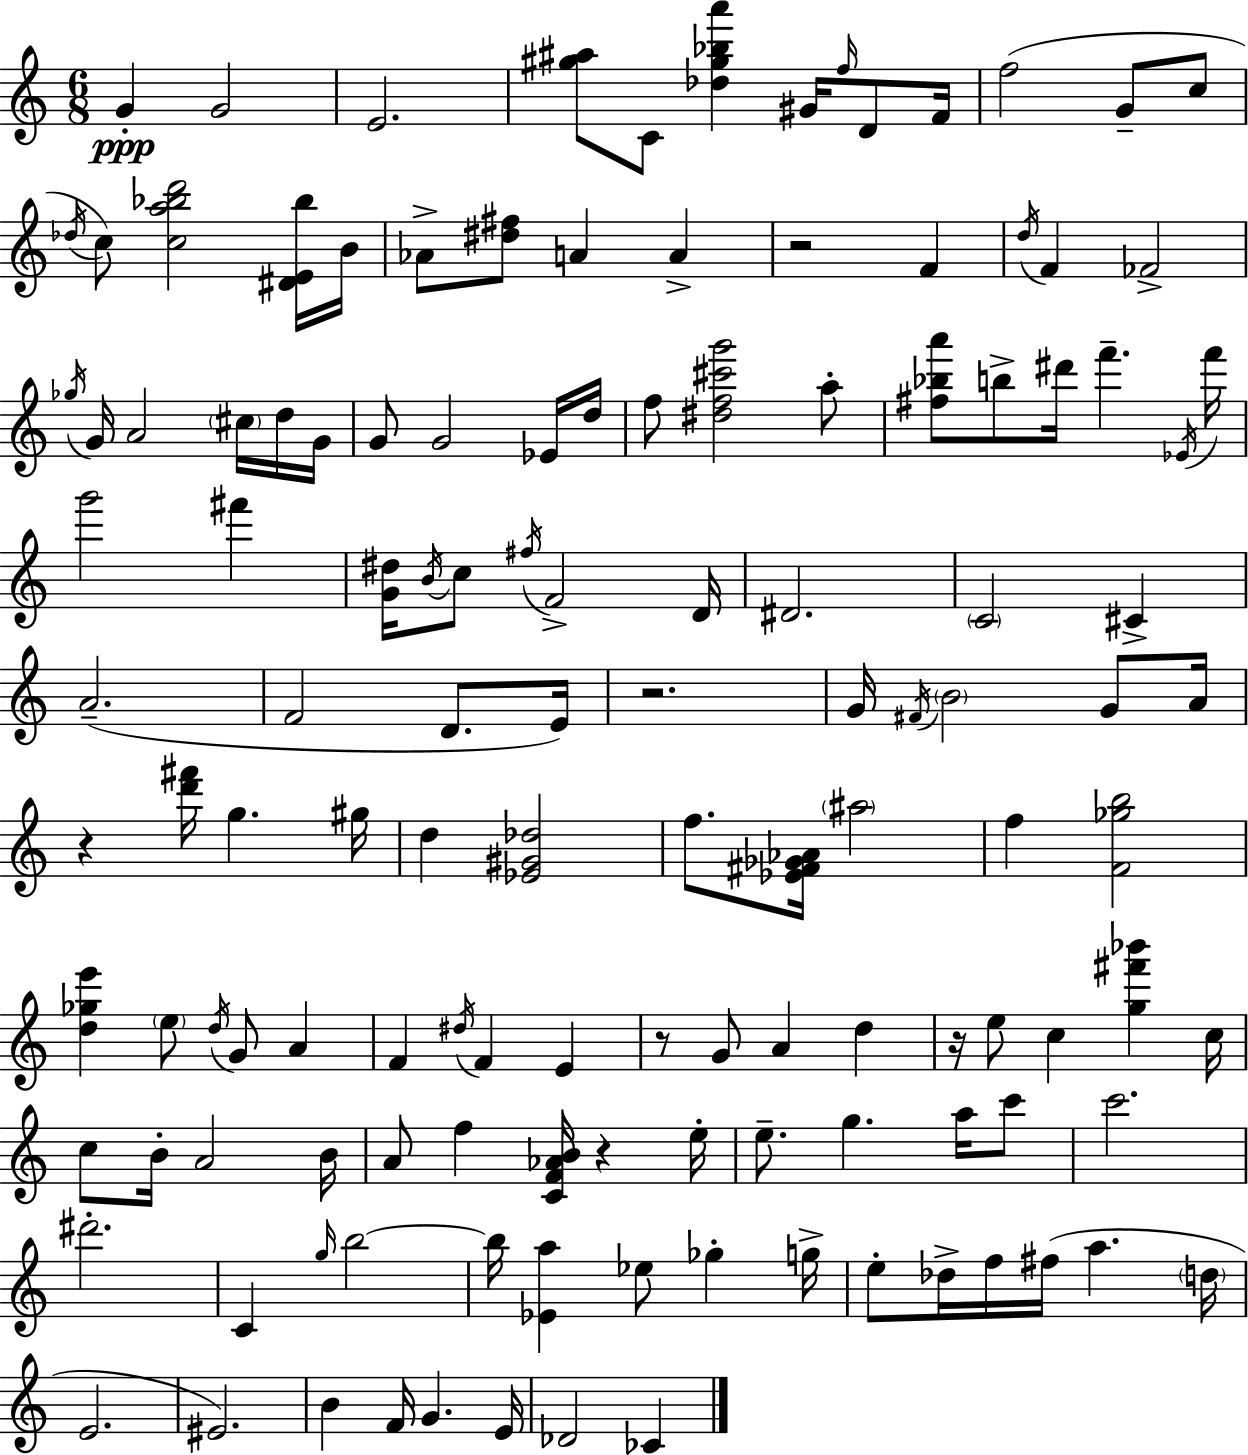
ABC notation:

X:1
T:
M:6/8
L:1/8
K:Am
!ppp!.G2 G4 | E6 | [^g^a] C [_d^g_b=a']2 ^G/2 {f/2} =D F/2 | (f4 !tenuto!G c |
{/_d/2} c) [ca_b=d']4 [^DE_b]/2 =B/2 | !accent!_A [^d^f] =A2 !accent!=A2 | z4 F2 | {/d/2} F2 !accent!_F4 |
{/_g/2} =G/2 A4 ^c/2 d/2 =G/2 | G G4 _E/2 d/2 | f [^df^c'g']4 .a | [^f_ba'] !accent!=b ^d'/2 !tenuto!=f'3 {/_E/2} =f'/2 |
g'4 ^f'2 | [G^d]/2 {/B/2} c {/^f/2} !accent!=F4 =D/2 | ^D6 | C4 !accent!^C2 |
(!tenuto!A6 | F4 D3/2 E/2) | z6 | G/2 {/^F/2} B4 G A/2 |
z2 [d'^f']/2 g3 ^g/2 | d2 [_E^G_d]4 | f3/2 [_E^F_G_A]/2 ^a4 | f2 [F_gb]4 |
[d_ge']2 e {/d/2} =G A2 | F2 {/^d/2} F2 E2 | z G A2 d2 | z/2 e c2 [g^f'_b']2 c/2 |
c .B/2 A4 B/2 | A f2 [CF_AB]/2 z2 .e/2 | !tenuto!e3/2 g3 a/2 c' | c'6 |
.^d'6 | C2 {g/2} b4- | b/2 [_Ea]2 _e ._g2 !accent!=g/2 | .e !accent!_d/2 f/2 (^f/2 a3 =d/2 |
E6 | ^E6) | B2 F/2 G3 E/2 | _D4 _C2 |]